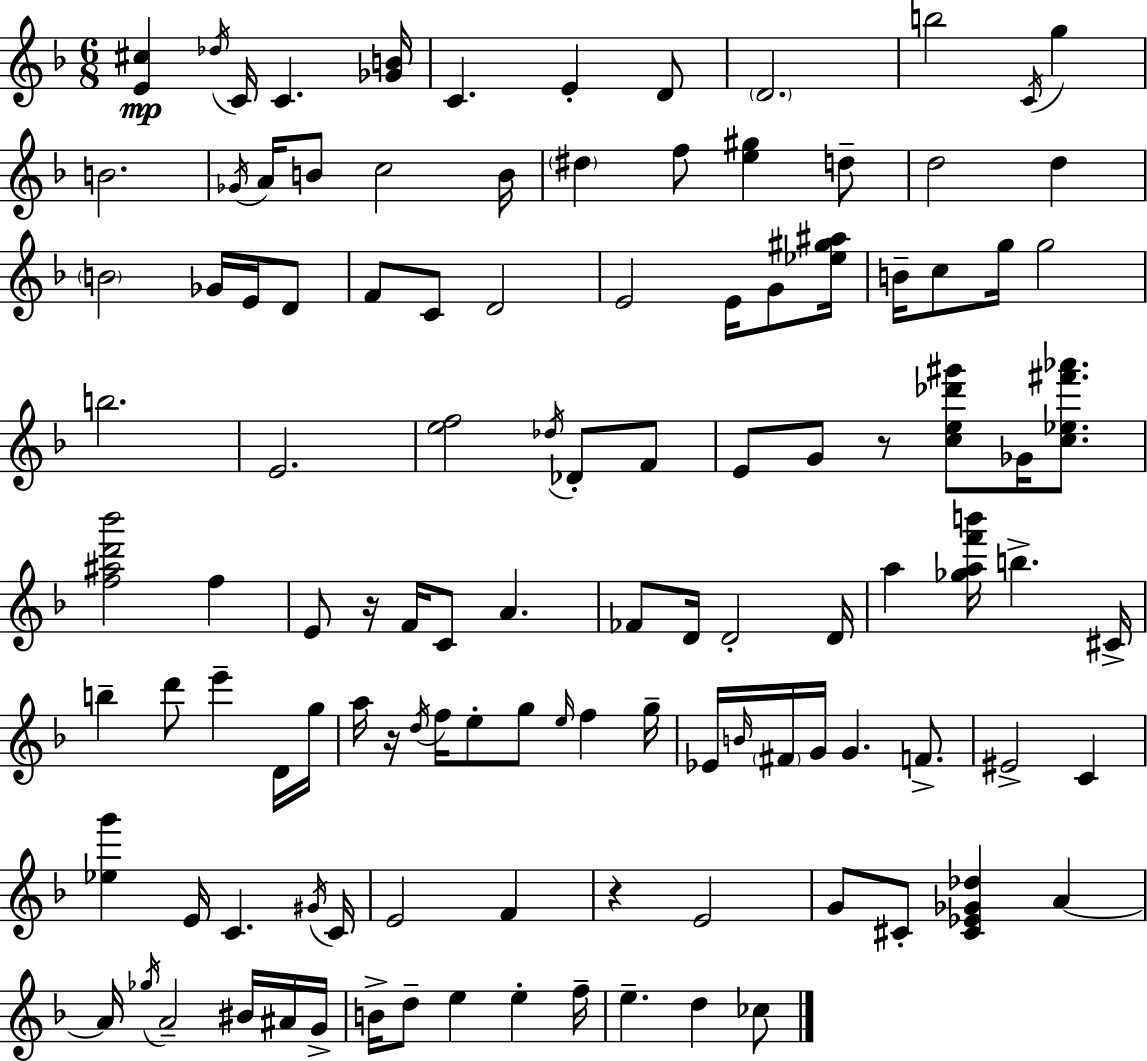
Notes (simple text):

[E4,C#5]/q {Db5/s} C4/s C4/q. [Gb4,B4]/s C4/q. E4/q D4/e D4/h. B5/h {C4/s} G5/q B4/h. {Gb4/s} A4/s B4/e C5/h B4/s D#5/q F5/e [E5,G#5]/q D5/e D5/h D5/q B4/h Gb4/s E4/s D4/e F4/e C4/e D4/h E4/h E4/s G4/e [Eb5,G#5,A#5]/s B4/s C5/e G5/s G5/h B5/h. E4/h. [E5,F5]/h {Db5/s} Db4/e F4/e E4/e G4/e R/e [C5,E5,Db6,G#6]/e Gb4/s [C5,Eb5,F#6,Ab6]/e. [F5,A#5,D6,Bb6]/h F5/q E4/e R/s F4/s C4/e A4/q. Fb4/e D4/s D4/h D4/s A5/q [Gb5,A5,F6,B6]/s B5/q. C#4/s B5/q D6/e E6/q D4/s G5/s A5/s R/s {D5/s} F5/s E5/e G5/e {E5/s} F5/q G5/s Eb4/s {B4/s} F#4/s G4/s G4/q. F4/e. E#4/h C4/q [Eb5,G6]/q E4/s C4/q. {G#4/s} C4/s E4/h F4/q R/q E4/h G4/e C#4/e [C#4,Eb4,Gb4,Db5]/q A4/q A4/s {Gb5/s} A4/h B#4/s A#4/s G4/s B4/s D5/e E5/q E5/q F5/s E5/q. D5/q Cb5/e